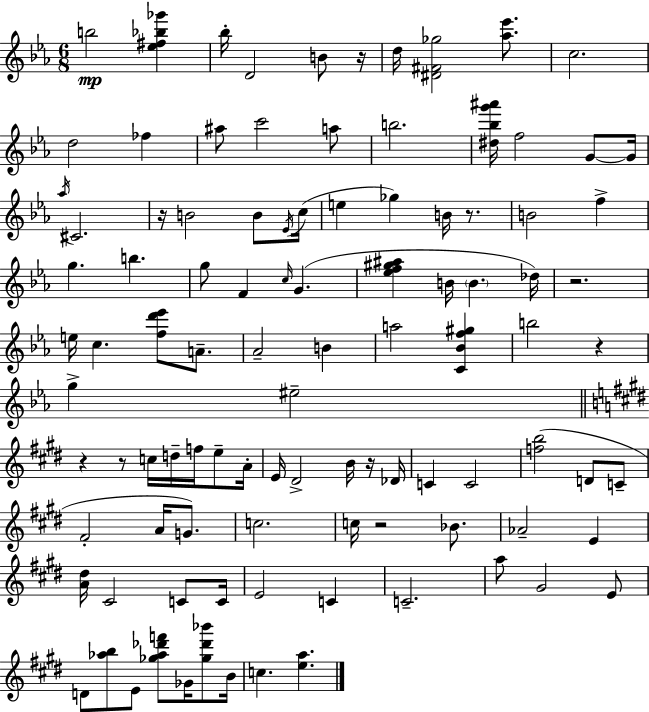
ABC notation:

X:1
T:
M:6/8
L:1/8
K:Cm
!mp!=b4 [e^f_b_g']2 | .b/2 D4 =B z/2 | d/2 [^D^F_g]4 [ae']3/2 | c6 |
d4 _f2 | ^a c'4 =a | =b6 | [^dbg'^a']/2 f4 G- G/2 |
{/a/2} ^C6 | z/2 =B4 =B {/E/2} (c/2 | =e2 _g2) =B/2 z3/2 | =B4 !accent!f2 |
g3 =b3 | g F2 {c/2} (G3 | [ef^g^a]2 =B/2 =B3 _d/2) | z6 |
=e/2 c3 [fd'_e'] !tenuto!=A3/2 | !tenuto!A4 =B2 | =a4 [CBf^g]2 | =b4 z2 |
!accent!g2 !tenuto!^e4 ||
K:E
z2 z =c/2 !tenuto!=d/2 =f/2 !tenuto!e .A/2 | E/2 !accent!D4 B/2 z/2 _D/2 | =C2 =C4 | ([=fb]4 =D !tenuto!=C |
.F4 A/2 =G3/2) | =c6 | =c/2 z4 _B3/2 | !tenuto!_A4 E2 |
[Ad]/2 C4 =C =C/2 | E4 =C2 | !tenuto!=C6 | a G4 E |
=D [_ab] E [_g_a_d'=f'] _G/2 [_g_d'_b'] =B/2 | =c3 [ea]3 |]